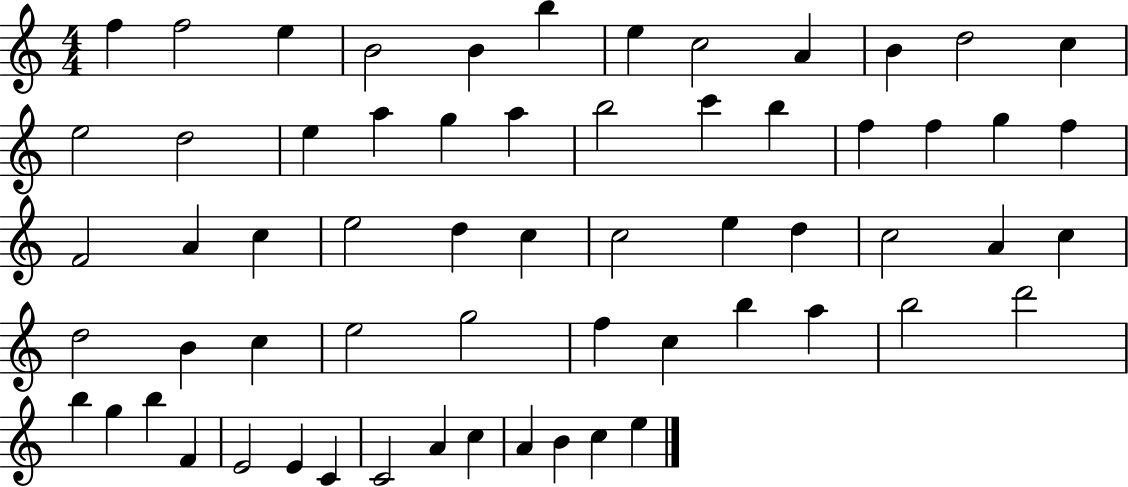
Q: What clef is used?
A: treble